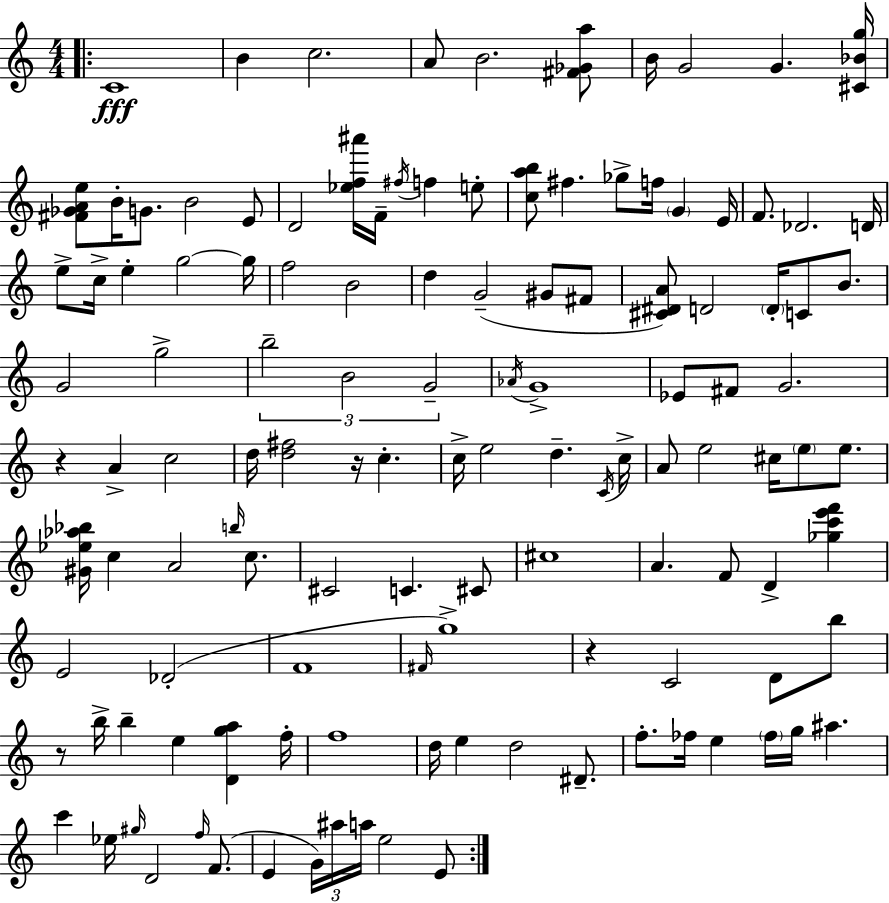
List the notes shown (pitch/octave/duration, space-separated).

C4/w B4/q C5/h. A4/e B4/h. [F#4,Gb4,A5]/e B4/s G4/h G4/q. [C#4,Bb4,G5]/s [F#4,Gb4,A4,E5]/e B4/s G4/e. B4/h E4/e D4/h [Eb5,F5,A#6]/s F4/s {F#5/s} F5/q E5/e [C5,A5,B5]/e F#5/q. Gb5/e F5/s G4/q E4/s F4/e. Db4/h. D4/s E5/e C5/s E5/q G5/h G5/s F5/h B4/h D5/q G4/h G#4/e F#4/e [C#4,D#4,A4]/e D4/h D4/s C4/e B4/e. G4/h G5/h 3(B5/h B4/h G4/h) {Ab4/s} G4/w Eb4/e F#4/e G4/h. R/q A4/q C5/h D5/s [D5,F#5]/h R/s C5/q. C5/s E5/h D5/q. {C4/s} C5/s A4/e E5/h C#5/s E5/e E5/e. [G#4,Eb5,Ab5,Bb5]/s C5/q A4/h {B5/s} C5/e. C#4/h C4/q. C#4/e C#5/w A4/q. F4/e D4/q [Gb5,C6,E6,F6]/q E4/h Db4/h F4/w {F#4/s} G5/w R/q C4/h D4/e B5/e R/e B5/s B5/q E5/q [D4,G5,A5]/q F5/s F5/w D5/s E5/q D5/h D#4/e. F5/e. Fb5/s E5/q Fb5/s G5/s A#5/q. C6/q Eb5/s {G#5/s} D4/h {F5/s} F4/e. E4/q 3(G4/s A#5/s A5/s) E5/h E4/e